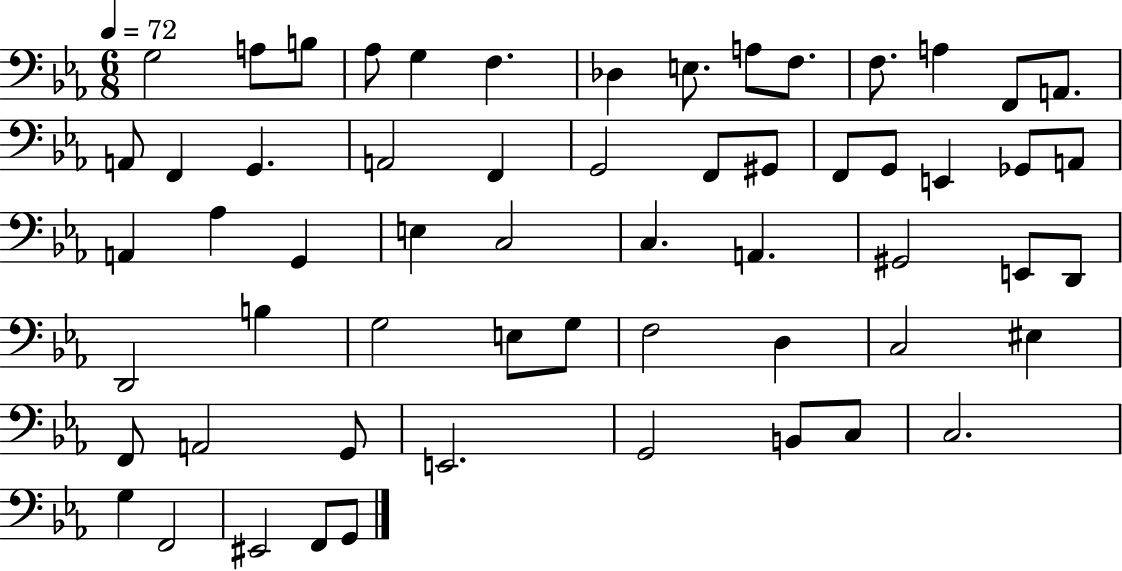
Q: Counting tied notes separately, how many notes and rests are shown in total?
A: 59